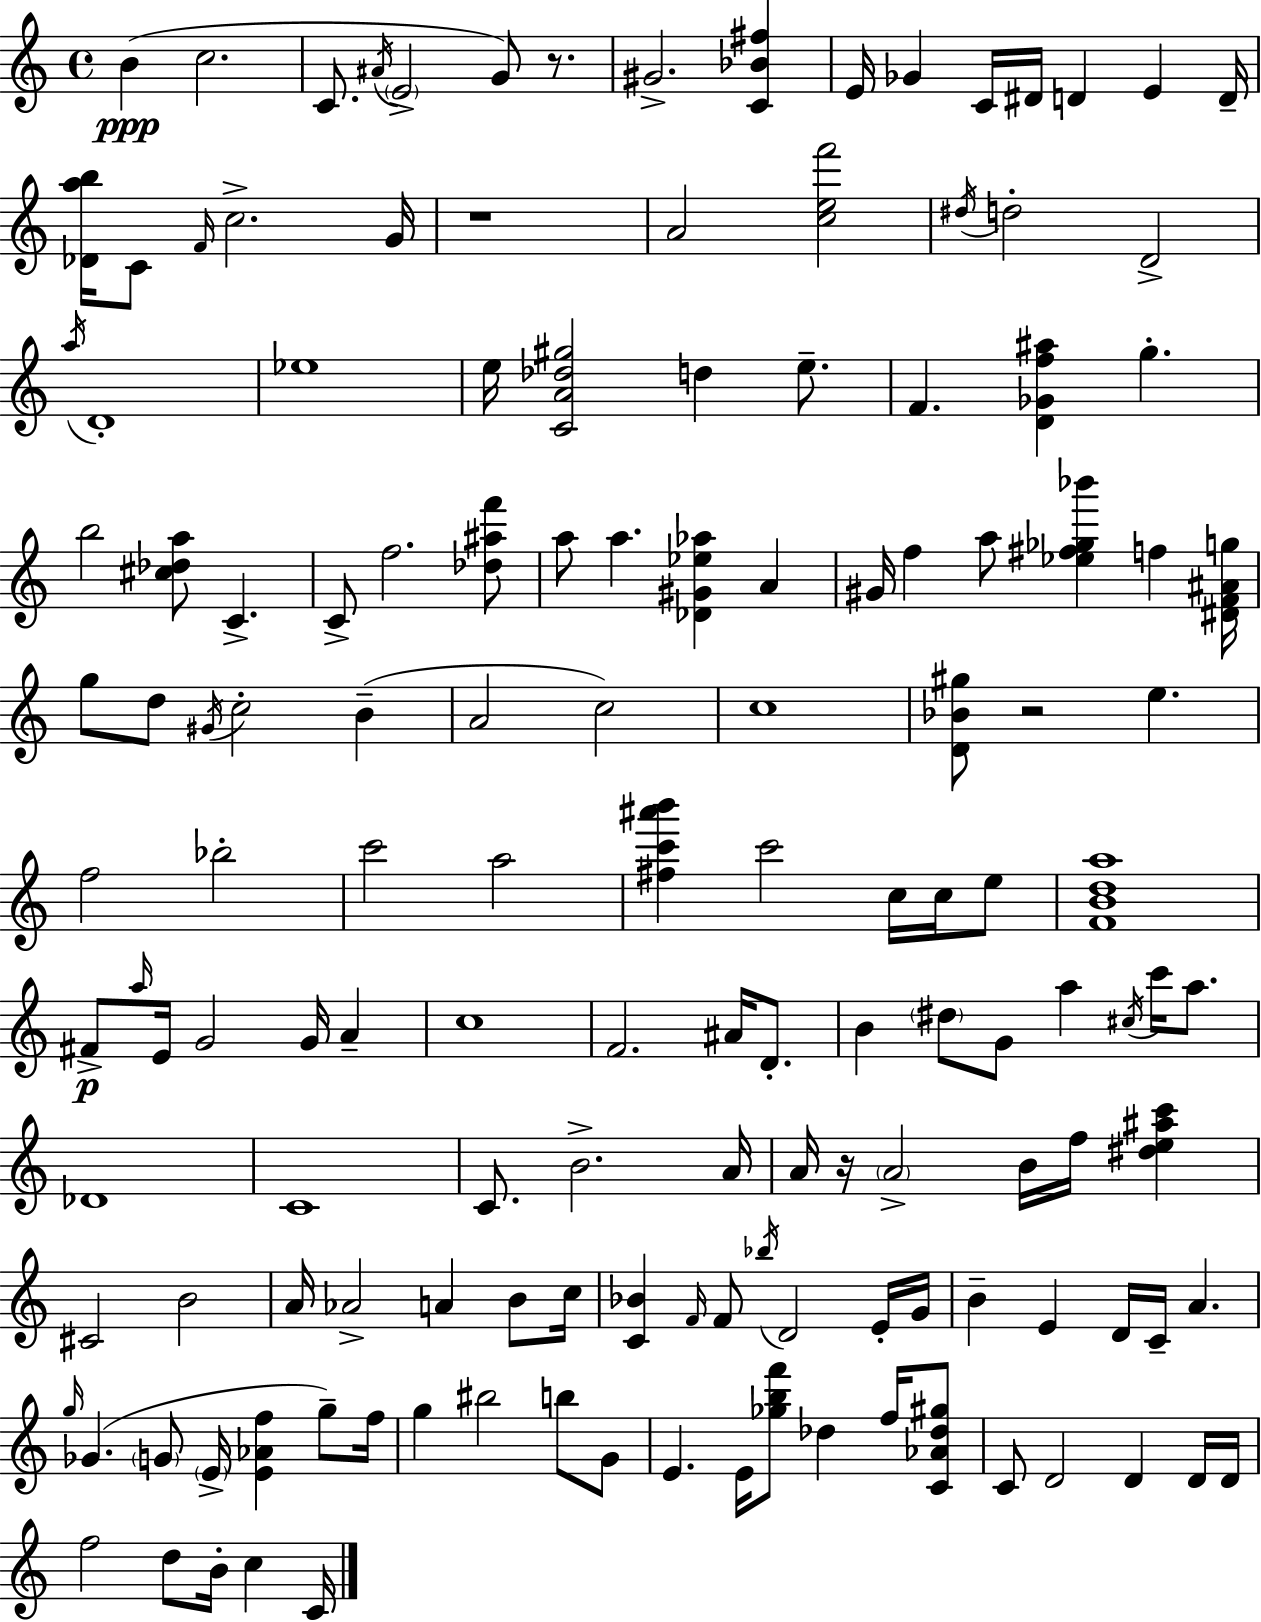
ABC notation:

X:1
T:
M:C
L:1/8
K:Am
(!ppp!B2 c6 | C3/2 {/^A/2} !accent!E4 G) z3/2 | !accent!^G6 [C_B^f]2 | E/2 _G2 C/2 ^D/2 =D2 E2 !tenuto!=D/2 |
[_Dab]/2 C {F/2} !accent!c6 G/2 | z8 | A4 [cef']4 | {/^d/2} .=d4 !accent!=D4 |
{/a/2} .D8 | _e8 | e/2 [CA_d^g]4 =d2 !tenuto!e3/2 | F3 [D_Gf^a]2 .=g3 |
b4 [^c_da] !accent!=C3 | !accent!C f6 [_d^af'] | a a3 [_D^G_e_a]2 =A2 | ^G/2 f2 a [_e^f_g_b']2 =f2 [^D=F^A=g]/2 |
g d {/^G/2} .c4 (!tenuto!B2 | A4 c4) | c8 | [D_B^g] z4 e3 |
f4 ._b4 | c'4 a4 | [^fc'^a'b']2 c'4 c/2 c/2 e | [FBda]8 |
!p!!accent!^F {a/2} E/2 G4 G/2 !tenuto!A2 | c8 | F6 ^A/2 .D3/2 | B2 ^d G a2 {/^c/2} =c'/2 a3/2 |
_D8 | C8 | C3/2 !accent!B6 A/2 | A/2 z/2 !accent!A4 B/2 f/2 [^de^ac']2 |
^C4 B4 | A/2 !accent!_A4 =A2 B c/2 | [C_B]2 {F/2} F {/_b/2} D4 .E/2 G/2 | !tenuto!B2 E2 D/2 !tenuto!C/2 A3 |
{g/2} (_G3 =G !accent!E/2 [E_Af]2 !tenuto!=g) f/2 | g2 ^b4 =b G | E3 E/2 [_gbf'] _d2 f/2 [C_A_d^g] | C D4 D2 D/2 D/2 |
f4 d .B/2 c2 C/2 |]